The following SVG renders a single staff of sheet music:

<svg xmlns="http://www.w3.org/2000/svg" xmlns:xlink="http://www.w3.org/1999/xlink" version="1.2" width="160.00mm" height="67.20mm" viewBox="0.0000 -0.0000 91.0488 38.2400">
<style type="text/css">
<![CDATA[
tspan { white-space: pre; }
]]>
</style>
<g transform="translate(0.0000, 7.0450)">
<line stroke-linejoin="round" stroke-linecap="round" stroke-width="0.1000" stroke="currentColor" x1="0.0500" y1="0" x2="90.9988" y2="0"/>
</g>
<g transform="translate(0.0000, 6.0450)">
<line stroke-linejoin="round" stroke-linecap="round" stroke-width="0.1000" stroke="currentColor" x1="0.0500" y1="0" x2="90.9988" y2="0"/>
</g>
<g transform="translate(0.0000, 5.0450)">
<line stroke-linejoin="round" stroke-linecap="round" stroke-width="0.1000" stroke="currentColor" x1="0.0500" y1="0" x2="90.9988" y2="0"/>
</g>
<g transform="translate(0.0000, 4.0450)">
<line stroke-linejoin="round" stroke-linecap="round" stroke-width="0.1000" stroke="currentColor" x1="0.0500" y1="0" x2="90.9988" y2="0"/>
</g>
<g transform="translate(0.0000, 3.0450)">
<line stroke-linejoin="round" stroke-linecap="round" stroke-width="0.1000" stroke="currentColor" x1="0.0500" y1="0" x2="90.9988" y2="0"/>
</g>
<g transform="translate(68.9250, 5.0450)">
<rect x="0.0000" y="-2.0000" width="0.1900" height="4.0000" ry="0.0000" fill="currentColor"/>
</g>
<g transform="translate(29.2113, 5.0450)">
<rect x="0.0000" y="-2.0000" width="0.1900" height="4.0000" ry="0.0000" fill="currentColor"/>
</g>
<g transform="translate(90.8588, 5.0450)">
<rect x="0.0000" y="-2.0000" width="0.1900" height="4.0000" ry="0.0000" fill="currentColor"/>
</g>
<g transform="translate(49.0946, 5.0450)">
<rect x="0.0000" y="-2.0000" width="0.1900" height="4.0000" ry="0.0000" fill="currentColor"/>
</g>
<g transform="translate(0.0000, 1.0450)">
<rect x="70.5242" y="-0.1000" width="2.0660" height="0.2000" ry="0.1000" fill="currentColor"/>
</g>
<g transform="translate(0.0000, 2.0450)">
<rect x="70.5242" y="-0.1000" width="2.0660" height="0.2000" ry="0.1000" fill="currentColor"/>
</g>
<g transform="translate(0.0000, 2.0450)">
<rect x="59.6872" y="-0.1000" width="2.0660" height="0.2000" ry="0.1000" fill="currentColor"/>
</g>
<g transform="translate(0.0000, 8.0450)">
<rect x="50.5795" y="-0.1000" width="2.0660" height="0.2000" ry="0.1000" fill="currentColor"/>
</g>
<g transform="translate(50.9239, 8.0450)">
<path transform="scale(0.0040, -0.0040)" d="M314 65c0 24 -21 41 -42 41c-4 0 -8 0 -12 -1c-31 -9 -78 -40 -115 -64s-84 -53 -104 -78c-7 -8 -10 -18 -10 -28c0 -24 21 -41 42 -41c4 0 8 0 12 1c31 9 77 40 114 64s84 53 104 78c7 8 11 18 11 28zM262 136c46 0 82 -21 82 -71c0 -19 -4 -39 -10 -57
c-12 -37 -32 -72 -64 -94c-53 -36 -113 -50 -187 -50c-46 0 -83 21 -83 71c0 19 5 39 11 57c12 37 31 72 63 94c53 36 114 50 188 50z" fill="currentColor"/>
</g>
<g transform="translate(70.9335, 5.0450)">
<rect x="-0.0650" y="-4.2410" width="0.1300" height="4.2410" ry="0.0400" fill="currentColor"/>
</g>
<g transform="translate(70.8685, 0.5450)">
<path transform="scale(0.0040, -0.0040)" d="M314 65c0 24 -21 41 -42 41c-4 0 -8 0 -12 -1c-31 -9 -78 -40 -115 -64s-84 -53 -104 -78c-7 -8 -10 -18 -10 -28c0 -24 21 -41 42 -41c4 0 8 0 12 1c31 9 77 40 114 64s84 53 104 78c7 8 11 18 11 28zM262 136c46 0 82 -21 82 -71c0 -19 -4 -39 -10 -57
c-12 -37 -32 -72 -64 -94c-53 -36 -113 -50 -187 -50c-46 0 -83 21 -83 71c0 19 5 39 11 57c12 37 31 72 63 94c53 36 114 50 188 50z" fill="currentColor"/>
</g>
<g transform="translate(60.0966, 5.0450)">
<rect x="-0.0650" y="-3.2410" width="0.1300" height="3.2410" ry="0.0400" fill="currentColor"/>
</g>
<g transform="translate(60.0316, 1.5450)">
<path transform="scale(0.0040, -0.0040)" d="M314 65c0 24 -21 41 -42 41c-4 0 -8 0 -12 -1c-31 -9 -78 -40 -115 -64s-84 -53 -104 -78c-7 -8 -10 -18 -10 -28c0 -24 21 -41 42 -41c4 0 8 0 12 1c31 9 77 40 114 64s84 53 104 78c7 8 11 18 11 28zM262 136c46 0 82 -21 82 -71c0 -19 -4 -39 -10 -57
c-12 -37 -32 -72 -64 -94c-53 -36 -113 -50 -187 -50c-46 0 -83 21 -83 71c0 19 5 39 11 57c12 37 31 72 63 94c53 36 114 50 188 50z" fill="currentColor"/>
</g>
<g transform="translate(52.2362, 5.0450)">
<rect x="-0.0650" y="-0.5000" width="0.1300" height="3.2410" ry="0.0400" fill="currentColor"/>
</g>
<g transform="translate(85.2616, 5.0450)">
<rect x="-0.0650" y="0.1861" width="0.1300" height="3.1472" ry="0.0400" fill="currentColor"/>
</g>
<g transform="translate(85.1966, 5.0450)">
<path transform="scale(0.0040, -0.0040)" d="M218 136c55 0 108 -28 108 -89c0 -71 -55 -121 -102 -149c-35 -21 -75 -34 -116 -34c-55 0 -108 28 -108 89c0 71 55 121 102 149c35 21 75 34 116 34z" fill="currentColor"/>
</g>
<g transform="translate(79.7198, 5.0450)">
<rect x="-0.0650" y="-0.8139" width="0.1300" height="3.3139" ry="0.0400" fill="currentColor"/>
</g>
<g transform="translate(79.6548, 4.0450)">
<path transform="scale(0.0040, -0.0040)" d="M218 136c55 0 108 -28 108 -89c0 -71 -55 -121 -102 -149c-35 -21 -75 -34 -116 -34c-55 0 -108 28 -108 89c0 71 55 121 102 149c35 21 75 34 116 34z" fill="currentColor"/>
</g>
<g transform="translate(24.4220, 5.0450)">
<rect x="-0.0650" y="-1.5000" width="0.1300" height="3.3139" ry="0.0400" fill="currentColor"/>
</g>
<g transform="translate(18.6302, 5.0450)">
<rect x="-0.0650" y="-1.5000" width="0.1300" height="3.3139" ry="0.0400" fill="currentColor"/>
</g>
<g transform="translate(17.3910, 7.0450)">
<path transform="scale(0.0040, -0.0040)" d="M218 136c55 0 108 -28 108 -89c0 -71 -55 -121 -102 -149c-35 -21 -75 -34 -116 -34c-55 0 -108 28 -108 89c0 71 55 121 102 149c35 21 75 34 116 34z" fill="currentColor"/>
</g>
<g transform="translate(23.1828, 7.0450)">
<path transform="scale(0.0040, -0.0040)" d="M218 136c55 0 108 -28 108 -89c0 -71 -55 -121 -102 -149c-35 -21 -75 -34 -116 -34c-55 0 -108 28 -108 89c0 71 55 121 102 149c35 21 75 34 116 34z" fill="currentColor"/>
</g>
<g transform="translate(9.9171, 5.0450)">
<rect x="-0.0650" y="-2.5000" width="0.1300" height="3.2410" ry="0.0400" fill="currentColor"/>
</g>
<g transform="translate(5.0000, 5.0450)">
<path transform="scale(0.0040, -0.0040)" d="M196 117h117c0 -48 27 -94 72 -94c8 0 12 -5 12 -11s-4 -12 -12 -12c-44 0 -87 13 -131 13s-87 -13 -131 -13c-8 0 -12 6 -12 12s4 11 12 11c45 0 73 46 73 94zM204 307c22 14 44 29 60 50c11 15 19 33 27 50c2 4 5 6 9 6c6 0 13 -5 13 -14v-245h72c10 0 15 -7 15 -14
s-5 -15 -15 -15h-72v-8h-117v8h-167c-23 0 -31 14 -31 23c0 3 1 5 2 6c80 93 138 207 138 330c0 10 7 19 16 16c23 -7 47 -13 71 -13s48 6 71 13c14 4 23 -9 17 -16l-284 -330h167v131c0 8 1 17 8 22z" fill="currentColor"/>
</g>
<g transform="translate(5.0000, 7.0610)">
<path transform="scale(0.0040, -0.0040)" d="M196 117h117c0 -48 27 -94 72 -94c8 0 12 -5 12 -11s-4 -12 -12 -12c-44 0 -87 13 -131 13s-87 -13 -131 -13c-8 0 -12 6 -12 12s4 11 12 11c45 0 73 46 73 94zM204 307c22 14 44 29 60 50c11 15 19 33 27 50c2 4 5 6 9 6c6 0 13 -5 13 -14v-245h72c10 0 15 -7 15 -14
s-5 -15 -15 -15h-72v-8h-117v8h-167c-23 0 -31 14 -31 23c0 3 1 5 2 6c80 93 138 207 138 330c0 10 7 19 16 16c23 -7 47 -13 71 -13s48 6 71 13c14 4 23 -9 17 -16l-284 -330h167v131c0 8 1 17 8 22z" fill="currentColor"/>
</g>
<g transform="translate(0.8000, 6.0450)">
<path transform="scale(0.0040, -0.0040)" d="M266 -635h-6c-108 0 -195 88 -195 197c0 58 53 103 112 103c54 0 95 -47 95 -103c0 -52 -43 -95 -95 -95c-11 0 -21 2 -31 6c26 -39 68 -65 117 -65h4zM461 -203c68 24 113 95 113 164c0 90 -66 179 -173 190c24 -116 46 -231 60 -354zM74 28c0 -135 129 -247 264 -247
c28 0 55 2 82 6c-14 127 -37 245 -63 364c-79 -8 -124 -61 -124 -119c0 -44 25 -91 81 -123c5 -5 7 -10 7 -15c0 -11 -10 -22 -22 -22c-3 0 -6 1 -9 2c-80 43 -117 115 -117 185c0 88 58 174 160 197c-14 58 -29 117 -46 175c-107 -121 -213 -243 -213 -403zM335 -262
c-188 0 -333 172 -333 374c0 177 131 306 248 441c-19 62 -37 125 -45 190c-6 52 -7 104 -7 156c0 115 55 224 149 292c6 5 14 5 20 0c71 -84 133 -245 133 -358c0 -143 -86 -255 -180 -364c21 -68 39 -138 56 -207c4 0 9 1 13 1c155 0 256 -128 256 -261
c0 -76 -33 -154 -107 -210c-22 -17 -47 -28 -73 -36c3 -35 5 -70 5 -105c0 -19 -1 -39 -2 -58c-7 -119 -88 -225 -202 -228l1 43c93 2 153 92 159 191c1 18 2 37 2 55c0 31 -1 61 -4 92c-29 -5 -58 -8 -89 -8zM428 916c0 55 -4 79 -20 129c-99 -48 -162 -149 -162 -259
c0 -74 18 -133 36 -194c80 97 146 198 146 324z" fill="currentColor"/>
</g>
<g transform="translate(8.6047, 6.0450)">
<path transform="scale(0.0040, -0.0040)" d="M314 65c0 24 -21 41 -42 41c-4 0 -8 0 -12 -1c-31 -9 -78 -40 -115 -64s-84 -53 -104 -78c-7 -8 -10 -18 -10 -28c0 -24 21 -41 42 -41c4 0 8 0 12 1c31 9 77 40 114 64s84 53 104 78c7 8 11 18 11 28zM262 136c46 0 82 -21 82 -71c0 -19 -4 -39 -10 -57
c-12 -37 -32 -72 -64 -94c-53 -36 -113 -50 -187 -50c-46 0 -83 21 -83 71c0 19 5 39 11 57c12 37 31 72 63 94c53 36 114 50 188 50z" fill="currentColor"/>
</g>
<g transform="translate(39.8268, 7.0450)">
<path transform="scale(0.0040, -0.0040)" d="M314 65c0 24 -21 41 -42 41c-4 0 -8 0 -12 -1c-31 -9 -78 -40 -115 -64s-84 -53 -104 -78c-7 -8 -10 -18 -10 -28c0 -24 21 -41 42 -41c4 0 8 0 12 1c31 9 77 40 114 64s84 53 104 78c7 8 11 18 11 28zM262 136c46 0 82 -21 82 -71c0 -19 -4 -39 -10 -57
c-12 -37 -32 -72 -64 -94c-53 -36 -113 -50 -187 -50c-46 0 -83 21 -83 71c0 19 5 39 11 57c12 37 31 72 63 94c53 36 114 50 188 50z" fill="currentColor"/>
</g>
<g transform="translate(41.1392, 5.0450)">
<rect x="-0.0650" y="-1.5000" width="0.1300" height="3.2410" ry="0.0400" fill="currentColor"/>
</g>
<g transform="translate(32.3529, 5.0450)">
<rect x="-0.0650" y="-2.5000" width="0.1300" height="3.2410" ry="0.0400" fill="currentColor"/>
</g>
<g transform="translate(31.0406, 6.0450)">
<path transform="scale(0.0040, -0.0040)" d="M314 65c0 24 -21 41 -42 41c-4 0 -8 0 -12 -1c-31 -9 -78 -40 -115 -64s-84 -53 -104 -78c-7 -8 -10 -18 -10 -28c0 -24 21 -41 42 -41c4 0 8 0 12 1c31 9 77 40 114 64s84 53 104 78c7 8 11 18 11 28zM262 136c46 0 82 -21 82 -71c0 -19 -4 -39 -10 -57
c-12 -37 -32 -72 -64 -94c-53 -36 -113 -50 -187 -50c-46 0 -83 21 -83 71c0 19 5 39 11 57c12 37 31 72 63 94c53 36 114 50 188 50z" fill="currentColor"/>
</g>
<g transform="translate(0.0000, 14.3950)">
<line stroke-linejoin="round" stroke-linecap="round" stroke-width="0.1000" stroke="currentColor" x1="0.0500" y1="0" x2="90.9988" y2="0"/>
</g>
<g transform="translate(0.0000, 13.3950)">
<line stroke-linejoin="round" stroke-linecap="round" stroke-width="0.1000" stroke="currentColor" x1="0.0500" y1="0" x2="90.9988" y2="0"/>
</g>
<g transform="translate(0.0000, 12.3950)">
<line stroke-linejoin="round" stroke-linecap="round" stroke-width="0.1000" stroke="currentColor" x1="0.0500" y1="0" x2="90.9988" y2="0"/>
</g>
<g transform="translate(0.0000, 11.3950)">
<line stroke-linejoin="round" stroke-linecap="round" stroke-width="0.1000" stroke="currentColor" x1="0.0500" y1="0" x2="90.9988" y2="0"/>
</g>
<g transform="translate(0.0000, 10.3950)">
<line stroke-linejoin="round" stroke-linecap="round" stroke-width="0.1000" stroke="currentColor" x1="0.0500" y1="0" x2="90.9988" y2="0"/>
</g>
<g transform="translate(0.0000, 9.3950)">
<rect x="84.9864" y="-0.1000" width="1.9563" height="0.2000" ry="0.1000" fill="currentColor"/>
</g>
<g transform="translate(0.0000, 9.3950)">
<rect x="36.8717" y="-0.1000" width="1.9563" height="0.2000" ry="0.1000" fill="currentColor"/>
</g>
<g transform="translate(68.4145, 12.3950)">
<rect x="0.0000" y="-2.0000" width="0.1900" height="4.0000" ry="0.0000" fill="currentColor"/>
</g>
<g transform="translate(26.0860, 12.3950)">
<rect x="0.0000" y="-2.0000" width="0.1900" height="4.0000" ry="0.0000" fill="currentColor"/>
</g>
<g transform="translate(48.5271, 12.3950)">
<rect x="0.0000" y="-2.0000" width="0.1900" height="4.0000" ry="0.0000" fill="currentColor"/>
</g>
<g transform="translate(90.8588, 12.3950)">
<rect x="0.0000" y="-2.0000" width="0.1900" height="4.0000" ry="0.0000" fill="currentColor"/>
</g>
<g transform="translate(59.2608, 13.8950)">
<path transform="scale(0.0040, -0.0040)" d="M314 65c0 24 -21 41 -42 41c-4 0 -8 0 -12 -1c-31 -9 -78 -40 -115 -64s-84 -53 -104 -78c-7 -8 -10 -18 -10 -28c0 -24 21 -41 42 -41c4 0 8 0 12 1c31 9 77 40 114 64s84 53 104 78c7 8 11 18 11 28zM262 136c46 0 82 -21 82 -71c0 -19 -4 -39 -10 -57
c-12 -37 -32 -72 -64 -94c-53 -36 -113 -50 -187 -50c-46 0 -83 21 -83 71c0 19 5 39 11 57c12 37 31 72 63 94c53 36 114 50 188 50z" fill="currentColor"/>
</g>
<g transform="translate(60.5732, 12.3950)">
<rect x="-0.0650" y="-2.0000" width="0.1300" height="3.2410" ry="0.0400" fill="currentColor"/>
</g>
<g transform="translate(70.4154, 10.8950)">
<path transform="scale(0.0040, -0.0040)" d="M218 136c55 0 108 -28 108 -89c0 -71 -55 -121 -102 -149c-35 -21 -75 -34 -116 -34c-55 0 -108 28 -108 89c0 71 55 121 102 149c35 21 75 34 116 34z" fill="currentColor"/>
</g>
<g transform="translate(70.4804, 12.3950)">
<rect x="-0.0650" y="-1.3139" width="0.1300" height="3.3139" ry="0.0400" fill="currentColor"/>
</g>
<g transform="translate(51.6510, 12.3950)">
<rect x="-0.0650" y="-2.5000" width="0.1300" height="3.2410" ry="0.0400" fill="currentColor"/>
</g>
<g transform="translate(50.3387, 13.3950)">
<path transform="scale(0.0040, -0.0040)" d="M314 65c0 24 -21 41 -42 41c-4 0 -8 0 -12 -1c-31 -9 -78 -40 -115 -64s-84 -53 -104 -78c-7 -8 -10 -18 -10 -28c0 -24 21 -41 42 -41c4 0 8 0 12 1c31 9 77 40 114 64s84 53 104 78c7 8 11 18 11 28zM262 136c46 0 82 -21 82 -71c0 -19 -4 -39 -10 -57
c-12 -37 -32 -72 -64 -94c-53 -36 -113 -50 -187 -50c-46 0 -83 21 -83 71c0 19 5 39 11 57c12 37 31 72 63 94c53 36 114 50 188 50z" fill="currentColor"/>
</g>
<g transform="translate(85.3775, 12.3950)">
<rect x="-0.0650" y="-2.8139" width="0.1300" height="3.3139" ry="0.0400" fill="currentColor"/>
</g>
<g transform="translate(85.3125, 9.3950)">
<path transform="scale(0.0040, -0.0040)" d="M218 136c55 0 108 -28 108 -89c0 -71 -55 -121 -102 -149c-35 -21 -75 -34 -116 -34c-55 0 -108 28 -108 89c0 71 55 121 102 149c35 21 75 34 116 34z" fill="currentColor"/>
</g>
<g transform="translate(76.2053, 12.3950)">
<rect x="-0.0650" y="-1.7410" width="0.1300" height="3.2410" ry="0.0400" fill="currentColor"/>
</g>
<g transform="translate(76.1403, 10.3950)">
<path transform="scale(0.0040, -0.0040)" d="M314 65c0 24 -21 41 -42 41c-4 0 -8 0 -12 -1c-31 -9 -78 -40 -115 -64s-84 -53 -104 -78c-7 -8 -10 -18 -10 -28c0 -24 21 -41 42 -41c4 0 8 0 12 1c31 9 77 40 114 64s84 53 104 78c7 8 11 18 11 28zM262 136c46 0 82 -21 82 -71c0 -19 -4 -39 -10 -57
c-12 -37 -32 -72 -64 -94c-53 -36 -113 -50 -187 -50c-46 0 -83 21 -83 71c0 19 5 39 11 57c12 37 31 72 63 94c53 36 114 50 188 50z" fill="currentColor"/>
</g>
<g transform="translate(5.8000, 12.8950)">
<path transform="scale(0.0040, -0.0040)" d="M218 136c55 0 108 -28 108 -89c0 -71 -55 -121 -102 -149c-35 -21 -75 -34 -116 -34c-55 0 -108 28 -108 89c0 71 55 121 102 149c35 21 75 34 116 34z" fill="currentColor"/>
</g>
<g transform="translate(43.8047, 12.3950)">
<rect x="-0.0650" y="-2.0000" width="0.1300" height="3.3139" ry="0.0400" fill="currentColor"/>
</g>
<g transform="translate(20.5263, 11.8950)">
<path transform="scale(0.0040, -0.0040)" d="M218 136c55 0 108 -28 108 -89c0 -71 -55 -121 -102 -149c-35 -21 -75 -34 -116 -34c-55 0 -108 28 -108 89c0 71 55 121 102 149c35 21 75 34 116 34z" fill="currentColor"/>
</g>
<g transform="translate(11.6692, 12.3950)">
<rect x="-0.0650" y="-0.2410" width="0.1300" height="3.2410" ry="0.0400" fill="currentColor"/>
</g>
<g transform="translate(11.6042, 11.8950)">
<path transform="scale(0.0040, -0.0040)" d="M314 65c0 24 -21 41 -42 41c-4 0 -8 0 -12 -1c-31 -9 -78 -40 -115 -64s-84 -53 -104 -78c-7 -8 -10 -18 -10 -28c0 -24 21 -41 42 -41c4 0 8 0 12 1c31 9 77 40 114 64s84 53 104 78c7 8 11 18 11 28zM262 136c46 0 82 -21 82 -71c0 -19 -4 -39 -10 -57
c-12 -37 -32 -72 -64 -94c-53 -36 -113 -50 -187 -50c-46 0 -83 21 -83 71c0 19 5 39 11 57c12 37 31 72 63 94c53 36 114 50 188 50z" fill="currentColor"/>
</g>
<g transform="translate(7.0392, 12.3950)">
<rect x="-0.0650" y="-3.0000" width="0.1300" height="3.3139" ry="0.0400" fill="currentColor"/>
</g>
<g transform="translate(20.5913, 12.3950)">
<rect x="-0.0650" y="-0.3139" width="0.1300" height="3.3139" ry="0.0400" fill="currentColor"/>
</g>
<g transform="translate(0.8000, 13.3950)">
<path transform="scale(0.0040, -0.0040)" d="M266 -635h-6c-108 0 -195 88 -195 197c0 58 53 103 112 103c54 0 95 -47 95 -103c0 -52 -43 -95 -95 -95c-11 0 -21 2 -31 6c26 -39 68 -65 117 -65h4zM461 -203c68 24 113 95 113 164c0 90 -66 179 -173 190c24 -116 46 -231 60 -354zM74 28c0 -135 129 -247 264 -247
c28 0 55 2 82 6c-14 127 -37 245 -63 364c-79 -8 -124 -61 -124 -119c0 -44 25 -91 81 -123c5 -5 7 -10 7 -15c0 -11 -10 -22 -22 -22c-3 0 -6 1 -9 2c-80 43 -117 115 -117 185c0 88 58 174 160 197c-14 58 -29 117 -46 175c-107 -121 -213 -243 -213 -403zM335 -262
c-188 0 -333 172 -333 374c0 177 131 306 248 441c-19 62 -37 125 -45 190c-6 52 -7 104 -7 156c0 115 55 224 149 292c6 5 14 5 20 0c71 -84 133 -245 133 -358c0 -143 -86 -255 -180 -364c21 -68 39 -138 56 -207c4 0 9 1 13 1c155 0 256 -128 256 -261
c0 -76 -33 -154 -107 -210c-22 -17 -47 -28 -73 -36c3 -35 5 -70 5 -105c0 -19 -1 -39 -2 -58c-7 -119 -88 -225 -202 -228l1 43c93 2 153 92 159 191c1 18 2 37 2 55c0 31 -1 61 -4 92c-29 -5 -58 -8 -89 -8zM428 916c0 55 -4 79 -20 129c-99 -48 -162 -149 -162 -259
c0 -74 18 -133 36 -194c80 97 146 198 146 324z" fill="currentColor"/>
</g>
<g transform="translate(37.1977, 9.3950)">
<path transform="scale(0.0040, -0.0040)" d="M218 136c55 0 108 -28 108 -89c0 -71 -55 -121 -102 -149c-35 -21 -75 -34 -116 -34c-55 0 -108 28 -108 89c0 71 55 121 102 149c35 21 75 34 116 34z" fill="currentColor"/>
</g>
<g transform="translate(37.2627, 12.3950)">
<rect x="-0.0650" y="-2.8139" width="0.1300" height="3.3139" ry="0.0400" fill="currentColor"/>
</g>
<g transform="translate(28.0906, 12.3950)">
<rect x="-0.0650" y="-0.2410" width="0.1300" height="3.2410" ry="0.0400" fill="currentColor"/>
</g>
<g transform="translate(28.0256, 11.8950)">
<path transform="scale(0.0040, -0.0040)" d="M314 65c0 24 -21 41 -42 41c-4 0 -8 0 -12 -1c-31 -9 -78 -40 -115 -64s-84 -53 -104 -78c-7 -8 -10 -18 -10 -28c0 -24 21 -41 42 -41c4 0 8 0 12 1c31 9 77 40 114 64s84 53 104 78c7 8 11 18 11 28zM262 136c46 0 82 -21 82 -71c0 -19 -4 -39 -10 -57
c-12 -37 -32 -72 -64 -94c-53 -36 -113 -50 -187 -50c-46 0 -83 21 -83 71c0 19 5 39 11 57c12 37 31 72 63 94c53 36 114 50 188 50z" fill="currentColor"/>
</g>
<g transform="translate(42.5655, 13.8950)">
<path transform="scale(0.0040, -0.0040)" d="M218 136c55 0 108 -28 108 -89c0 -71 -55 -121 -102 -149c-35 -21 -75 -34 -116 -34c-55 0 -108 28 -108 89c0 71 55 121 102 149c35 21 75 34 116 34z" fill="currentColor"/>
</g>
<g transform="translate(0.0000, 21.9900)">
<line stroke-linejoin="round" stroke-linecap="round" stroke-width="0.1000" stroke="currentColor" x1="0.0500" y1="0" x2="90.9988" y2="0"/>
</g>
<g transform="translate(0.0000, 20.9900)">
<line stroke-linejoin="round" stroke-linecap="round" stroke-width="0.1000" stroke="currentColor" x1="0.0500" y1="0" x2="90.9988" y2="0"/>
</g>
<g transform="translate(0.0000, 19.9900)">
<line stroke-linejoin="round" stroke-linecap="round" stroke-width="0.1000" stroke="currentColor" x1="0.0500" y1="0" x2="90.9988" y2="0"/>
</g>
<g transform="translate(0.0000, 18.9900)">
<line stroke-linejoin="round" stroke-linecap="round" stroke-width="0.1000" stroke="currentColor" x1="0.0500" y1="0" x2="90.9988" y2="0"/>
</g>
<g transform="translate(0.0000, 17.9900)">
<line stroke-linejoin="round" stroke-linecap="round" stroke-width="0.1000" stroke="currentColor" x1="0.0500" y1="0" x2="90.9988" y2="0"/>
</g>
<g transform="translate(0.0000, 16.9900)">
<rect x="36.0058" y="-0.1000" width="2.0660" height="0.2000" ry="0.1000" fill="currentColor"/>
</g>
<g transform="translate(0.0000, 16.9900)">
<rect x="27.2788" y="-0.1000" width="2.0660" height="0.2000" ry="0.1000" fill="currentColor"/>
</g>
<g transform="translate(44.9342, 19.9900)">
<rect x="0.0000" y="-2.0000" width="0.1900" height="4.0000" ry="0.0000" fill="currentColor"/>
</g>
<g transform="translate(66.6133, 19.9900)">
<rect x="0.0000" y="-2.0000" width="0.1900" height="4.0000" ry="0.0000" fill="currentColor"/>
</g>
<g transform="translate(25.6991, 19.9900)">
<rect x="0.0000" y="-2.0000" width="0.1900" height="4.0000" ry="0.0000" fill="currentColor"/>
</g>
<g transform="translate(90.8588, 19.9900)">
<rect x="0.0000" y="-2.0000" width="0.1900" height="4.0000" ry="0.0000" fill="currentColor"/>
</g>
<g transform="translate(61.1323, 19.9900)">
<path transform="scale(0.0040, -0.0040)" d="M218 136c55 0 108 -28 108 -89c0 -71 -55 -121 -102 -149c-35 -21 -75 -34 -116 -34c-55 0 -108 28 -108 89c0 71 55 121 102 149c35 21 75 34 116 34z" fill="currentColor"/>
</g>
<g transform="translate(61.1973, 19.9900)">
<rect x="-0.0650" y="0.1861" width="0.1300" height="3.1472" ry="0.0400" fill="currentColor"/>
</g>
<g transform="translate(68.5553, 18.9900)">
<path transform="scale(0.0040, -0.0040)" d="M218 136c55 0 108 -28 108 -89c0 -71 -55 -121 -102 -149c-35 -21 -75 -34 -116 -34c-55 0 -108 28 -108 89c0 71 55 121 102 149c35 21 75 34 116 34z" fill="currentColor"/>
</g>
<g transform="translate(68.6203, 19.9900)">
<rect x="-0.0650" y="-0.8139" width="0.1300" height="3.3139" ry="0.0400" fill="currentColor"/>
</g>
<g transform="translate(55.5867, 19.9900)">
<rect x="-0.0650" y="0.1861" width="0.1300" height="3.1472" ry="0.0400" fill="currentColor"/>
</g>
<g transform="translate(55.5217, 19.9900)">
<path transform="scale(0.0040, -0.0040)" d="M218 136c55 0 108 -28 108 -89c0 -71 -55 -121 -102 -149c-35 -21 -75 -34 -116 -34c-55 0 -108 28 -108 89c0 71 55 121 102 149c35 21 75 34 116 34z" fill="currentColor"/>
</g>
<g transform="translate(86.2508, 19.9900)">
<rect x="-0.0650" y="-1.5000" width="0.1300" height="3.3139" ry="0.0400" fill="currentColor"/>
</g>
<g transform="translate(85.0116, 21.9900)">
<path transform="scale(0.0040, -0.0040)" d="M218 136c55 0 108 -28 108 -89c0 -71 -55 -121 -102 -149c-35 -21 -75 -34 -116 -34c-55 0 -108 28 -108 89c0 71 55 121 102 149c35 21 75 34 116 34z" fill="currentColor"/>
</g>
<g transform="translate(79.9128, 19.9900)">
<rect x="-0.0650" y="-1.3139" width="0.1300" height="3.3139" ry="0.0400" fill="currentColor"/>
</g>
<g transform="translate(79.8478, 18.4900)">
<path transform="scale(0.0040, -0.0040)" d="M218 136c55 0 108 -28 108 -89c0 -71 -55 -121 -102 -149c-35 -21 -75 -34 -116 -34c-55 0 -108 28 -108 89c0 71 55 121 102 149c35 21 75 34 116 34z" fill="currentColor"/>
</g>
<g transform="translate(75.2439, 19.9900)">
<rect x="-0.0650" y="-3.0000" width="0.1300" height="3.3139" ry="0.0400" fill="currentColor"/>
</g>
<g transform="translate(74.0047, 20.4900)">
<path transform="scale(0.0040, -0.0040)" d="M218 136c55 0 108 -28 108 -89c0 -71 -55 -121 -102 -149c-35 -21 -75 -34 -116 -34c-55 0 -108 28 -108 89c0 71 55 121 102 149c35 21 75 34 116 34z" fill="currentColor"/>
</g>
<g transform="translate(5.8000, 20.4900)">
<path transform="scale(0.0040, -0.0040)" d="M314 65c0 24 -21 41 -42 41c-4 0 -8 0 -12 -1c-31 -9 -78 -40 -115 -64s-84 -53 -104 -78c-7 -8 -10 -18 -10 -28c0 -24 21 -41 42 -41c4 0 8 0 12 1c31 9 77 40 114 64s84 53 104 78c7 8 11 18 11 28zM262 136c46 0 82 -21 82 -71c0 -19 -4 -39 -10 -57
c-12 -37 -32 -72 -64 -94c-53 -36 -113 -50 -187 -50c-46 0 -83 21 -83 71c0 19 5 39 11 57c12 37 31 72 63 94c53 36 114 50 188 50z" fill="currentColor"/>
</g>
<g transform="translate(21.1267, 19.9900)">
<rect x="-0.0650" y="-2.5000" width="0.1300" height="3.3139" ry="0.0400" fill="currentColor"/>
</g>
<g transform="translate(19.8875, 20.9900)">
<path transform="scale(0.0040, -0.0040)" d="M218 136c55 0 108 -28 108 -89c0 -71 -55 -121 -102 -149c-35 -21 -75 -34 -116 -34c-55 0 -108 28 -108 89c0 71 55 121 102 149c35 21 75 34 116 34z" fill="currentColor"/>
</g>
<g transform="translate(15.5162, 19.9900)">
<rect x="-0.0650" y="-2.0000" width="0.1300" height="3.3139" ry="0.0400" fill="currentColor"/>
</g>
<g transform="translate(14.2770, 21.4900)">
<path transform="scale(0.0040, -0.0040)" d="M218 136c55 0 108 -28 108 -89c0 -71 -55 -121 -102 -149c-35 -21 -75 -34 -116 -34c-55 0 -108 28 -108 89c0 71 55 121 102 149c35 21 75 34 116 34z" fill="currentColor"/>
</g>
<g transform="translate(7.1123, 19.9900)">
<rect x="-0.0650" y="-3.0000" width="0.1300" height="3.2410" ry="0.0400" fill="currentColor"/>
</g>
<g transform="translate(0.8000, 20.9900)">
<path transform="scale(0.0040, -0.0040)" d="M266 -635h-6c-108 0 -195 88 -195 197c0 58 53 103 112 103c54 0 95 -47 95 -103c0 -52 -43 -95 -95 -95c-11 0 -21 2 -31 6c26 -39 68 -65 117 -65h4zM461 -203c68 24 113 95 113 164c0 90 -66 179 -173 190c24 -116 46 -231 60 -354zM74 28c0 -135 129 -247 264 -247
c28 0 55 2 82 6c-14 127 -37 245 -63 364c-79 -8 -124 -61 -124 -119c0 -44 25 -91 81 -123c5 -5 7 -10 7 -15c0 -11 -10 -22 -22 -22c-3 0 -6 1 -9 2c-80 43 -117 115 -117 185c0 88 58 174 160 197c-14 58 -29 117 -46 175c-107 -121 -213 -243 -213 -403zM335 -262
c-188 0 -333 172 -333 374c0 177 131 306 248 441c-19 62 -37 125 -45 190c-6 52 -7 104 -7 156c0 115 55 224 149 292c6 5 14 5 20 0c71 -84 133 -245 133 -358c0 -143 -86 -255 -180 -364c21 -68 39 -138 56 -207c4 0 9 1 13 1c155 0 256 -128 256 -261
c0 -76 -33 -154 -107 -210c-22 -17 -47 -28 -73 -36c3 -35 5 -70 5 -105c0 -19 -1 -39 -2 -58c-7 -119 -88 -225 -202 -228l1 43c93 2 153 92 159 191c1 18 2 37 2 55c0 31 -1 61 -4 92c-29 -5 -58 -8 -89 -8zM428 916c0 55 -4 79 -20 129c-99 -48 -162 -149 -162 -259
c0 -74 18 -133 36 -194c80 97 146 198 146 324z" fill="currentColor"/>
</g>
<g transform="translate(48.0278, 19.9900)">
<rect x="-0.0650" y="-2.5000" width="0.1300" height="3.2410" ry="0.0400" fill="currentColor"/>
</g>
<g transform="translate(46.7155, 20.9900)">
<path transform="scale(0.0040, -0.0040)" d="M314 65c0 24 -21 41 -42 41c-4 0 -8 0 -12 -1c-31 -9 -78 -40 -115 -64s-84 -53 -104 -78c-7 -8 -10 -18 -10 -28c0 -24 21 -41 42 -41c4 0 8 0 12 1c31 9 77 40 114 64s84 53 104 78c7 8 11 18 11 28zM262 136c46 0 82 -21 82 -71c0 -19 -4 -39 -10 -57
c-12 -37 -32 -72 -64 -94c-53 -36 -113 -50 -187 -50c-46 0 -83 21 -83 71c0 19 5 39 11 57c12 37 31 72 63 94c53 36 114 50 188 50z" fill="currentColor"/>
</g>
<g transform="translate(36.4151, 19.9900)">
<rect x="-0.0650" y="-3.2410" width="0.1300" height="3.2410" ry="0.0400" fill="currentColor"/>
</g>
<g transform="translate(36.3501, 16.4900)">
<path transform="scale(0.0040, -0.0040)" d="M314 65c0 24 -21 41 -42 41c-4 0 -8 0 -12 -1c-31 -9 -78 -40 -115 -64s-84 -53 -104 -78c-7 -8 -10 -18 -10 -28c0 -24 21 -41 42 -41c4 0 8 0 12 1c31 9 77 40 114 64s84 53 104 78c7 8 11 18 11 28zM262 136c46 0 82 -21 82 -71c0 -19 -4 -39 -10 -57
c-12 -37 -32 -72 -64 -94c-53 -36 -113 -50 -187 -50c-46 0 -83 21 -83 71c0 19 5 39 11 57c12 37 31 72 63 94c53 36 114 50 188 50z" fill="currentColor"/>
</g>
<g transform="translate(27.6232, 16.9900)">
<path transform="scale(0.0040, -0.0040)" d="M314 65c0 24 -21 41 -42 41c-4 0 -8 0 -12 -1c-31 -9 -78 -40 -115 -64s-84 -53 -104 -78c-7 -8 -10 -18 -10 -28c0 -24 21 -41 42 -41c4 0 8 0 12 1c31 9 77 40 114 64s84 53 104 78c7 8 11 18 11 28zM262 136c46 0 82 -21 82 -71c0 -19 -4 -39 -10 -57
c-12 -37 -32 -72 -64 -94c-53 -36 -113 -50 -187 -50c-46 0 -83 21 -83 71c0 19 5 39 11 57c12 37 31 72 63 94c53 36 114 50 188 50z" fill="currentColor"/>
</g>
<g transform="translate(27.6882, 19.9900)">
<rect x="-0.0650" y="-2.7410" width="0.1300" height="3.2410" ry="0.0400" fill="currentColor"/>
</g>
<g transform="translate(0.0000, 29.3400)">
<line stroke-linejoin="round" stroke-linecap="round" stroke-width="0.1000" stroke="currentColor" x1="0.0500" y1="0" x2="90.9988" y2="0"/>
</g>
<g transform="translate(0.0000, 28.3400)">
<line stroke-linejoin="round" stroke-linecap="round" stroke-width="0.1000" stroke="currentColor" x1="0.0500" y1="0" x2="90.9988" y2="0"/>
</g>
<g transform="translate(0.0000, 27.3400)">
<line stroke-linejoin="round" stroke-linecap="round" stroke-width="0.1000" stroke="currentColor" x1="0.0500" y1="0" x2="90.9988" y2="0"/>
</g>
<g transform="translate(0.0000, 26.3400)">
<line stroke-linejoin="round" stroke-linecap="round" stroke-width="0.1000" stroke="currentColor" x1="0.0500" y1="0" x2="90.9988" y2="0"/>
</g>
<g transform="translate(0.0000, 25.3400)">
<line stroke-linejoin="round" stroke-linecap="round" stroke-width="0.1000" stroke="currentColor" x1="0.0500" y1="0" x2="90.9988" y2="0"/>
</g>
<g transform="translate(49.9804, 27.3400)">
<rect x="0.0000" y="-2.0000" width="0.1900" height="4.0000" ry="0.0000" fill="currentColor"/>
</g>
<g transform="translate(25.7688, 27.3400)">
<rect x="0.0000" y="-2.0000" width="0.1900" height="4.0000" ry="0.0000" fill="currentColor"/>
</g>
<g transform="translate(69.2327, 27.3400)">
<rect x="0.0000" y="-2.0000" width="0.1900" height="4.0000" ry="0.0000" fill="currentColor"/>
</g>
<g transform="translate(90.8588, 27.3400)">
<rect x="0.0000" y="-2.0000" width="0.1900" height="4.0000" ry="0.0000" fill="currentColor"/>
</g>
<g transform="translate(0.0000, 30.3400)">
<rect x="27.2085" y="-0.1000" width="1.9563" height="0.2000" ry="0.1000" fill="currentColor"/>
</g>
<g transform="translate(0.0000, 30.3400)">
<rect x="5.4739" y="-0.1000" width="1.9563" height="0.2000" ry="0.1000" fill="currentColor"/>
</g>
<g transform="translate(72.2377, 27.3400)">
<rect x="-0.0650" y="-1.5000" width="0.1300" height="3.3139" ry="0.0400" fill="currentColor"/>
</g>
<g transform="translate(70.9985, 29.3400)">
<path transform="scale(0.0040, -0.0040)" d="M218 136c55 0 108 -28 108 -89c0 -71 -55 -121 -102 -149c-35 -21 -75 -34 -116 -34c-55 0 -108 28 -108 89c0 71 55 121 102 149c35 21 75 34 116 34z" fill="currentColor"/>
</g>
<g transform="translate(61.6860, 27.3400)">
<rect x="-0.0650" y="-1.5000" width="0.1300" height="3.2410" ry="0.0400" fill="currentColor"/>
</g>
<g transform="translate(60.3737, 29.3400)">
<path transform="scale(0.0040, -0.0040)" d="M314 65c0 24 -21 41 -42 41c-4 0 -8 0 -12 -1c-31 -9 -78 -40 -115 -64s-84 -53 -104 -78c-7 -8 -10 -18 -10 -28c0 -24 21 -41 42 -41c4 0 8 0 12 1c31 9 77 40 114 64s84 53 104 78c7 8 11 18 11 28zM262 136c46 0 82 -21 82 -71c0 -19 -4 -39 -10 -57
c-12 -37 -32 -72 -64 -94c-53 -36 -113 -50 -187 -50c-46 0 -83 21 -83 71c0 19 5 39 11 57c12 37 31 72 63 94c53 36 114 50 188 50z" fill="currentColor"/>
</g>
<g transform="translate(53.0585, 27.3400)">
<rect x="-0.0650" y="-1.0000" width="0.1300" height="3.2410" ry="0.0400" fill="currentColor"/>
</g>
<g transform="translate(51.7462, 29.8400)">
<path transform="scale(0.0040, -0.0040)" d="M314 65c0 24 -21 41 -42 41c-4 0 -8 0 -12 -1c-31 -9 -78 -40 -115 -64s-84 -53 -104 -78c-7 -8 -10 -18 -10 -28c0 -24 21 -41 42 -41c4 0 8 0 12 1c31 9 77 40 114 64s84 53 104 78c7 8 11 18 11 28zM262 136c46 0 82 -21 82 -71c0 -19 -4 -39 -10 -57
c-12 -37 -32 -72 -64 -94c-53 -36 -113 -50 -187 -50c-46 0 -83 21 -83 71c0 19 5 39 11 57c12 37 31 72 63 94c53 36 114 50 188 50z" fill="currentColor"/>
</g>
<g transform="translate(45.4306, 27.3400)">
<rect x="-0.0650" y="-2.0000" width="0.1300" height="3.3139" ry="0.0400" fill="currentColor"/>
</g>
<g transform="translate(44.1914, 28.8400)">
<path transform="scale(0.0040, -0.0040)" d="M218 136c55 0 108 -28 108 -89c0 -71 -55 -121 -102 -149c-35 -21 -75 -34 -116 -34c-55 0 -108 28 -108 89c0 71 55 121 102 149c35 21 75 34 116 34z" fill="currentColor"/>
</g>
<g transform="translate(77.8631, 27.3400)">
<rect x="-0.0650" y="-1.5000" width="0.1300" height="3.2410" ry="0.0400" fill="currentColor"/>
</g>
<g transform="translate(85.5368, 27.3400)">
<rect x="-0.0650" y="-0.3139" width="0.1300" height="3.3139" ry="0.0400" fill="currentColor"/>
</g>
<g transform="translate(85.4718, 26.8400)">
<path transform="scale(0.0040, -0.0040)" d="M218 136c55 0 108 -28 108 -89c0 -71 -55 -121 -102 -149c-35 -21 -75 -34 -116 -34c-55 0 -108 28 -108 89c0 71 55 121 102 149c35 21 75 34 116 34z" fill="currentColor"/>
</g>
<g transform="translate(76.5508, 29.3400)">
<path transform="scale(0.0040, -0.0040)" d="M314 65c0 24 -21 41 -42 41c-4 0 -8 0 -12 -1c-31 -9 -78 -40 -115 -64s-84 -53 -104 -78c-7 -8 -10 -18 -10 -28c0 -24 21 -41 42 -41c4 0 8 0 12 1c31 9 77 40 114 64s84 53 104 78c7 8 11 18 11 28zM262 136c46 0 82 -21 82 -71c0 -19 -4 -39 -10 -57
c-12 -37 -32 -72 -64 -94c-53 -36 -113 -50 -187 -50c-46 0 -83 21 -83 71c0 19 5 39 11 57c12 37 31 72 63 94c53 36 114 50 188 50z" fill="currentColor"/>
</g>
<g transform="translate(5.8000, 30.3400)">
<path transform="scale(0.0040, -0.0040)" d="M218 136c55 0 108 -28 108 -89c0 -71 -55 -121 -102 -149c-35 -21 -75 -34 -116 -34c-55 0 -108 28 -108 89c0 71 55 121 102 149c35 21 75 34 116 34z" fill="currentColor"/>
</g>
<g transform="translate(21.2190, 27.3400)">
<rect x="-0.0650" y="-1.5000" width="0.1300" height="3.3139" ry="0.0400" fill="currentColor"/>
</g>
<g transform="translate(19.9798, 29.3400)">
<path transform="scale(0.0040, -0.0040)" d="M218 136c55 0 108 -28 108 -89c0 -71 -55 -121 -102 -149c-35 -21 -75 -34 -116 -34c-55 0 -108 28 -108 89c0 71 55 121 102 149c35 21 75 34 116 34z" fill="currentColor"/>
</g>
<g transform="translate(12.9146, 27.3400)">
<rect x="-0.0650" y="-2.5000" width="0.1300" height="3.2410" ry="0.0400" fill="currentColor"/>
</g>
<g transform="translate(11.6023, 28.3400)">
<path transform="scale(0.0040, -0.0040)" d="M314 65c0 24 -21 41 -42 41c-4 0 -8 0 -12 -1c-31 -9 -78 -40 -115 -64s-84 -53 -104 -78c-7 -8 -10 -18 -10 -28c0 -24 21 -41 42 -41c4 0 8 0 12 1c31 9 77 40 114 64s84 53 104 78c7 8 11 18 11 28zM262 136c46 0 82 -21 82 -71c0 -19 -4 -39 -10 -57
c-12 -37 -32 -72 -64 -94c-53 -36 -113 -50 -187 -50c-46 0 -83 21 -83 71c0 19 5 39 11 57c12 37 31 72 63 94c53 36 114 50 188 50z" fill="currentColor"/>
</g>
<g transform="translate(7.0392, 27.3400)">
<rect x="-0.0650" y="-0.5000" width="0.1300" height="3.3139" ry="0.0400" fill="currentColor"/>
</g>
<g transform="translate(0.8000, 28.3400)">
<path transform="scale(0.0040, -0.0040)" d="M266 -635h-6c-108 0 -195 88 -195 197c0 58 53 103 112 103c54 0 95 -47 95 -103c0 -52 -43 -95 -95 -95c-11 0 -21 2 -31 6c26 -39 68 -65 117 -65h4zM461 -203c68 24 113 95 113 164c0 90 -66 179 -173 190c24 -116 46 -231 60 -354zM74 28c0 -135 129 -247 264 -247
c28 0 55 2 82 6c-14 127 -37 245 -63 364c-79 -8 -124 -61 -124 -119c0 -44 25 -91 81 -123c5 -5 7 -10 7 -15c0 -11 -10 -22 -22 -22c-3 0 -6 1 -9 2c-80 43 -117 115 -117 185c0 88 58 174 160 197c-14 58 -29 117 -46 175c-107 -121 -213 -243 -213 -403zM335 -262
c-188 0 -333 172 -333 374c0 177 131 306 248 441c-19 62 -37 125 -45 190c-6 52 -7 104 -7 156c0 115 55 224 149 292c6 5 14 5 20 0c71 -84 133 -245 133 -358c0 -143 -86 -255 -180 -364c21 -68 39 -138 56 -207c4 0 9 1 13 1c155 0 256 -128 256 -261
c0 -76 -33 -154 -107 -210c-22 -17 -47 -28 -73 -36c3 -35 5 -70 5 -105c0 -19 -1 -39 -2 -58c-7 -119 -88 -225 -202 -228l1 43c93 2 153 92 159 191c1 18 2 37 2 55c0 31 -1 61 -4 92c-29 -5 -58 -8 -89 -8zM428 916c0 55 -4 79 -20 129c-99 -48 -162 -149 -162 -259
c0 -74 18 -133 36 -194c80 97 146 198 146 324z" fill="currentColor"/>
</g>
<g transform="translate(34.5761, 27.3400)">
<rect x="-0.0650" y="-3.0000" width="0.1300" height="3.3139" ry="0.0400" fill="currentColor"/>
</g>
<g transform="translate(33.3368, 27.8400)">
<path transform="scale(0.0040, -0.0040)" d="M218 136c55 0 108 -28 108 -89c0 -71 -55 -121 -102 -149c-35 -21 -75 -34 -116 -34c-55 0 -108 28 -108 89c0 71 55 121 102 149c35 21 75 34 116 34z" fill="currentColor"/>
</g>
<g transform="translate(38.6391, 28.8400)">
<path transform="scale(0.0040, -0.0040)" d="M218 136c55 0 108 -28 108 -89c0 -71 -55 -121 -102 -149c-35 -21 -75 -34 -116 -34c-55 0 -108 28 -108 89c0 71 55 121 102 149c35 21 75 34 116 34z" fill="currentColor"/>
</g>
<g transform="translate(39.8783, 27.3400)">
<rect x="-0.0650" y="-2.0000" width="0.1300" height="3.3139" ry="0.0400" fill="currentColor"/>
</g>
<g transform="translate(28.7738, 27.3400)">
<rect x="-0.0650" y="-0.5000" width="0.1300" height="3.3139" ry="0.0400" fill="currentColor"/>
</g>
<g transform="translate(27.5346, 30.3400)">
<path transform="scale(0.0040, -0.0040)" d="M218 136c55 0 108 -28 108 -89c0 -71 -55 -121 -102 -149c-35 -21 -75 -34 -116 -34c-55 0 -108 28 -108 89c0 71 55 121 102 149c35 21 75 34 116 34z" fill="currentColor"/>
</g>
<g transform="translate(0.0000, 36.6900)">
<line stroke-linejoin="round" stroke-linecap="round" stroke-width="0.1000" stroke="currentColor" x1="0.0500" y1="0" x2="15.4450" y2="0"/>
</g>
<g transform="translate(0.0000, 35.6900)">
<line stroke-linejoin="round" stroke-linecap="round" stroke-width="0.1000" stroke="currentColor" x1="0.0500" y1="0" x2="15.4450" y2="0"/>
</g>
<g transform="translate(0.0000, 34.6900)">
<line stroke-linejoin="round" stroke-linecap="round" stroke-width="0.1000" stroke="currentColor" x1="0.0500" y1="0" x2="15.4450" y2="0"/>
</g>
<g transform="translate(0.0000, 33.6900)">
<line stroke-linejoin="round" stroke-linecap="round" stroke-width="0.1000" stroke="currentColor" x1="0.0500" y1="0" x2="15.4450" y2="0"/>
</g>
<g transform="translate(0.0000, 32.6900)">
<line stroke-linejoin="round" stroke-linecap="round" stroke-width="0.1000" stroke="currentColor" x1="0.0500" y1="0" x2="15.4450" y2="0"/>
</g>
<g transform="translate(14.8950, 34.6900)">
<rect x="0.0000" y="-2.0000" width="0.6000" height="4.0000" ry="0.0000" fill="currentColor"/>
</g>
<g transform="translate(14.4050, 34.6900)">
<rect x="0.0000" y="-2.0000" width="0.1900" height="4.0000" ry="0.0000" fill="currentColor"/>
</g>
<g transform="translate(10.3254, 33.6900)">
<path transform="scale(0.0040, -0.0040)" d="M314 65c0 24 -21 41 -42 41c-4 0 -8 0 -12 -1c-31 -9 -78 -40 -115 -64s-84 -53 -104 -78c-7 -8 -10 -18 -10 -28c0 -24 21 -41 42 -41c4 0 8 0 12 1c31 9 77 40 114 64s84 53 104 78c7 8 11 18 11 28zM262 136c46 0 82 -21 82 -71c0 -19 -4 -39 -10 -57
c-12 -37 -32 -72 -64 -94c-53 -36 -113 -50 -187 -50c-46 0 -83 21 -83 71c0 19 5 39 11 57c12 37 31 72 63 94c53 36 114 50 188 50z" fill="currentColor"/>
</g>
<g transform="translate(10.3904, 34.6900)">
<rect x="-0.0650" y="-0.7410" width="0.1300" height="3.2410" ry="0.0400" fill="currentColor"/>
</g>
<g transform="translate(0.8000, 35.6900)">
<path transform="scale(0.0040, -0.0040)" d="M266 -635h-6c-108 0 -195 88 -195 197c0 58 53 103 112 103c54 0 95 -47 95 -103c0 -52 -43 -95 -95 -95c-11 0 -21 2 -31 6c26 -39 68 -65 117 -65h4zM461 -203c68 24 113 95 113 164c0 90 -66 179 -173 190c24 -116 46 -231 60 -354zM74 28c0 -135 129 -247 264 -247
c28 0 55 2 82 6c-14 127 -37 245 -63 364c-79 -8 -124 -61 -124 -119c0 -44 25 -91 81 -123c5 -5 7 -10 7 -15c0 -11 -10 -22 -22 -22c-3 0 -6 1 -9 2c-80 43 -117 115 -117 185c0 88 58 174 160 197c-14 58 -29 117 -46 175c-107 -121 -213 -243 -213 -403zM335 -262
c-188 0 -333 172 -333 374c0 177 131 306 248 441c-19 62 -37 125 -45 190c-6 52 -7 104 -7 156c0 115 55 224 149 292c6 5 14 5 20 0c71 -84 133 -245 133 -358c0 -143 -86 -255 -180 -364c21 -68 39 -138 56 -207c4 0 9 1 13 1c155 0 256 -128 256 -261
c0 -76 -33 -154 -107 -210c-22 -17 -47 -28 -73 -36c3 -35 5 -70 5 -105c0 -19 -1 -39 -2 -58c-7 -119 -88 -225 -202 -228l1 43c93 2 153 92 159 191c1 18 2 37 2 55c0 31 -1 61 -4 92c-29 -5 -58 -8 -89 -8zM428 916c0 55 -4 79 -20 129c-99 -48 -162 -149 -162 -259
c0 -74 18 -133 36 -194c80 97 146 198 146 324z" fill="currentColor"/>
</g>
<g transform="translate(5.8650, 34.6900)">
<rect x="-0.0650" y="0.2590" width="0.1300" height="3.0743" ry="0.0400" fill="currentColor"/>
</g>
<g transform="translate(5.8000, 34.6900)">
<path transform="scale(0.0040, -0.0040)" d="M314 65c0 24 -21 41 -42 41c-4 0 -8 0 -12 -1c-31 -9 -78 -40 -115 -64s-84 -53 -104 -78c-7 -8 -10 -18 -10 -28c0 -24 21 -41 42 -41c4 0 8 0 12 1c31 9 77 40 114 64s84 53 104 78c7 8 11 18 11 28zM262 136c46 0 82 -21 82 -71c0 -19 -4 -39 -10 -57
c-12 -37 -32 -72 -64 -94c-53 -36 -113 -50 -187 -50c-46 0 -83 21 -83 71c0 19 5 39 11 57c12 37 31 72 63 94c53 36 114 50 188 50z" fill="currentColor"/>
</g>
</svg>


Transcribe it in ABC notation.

X:1
T:
M:4/4
L:1/8
K:C
G4 E2 E2 | G4 E4 | C4 b4 | d'4 d2 B2 |
A2 c4 c2 | c4 a2 F2 | G4 F4 | e2 f4 a2 |
A4 F2 G2 | a4 b4 | G4 B2 B2 | d2 A2 e2 E2 |
C2 G4 E2 | C2 A2 F2 F2 | D4 E4 | E2 E4 c2 |
B4 d4 |]